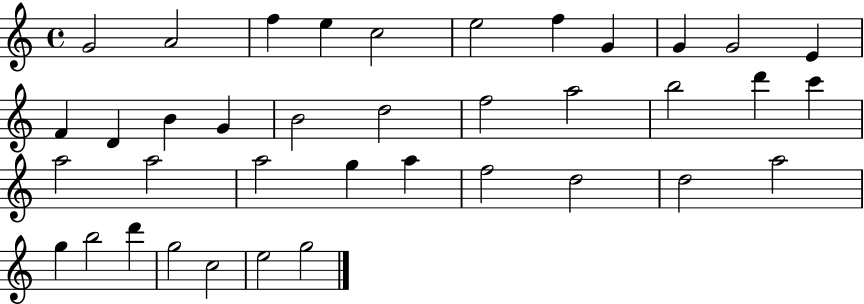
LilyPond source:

{
  \clef treble
  \time 4/4
  \defaultTimeSignature
  \key c \major
  g'2 a'2 | f''4 e''4 c''2 | e''2 f''4 g'4 | g'4 g'2 e'4 | \break f'4 d'4 b'4 g'4 | b'2 d''2 | f''2 a''2 | b''2 d'''4 c'''4 | \break a''2 a''2 | a''2 g''4 a''4 | f''2 d''2 | d''2 a''2 | \break g''4 b''2 d'''4 | g''2 c''2 | e''2 g''2 | \bar "|."
}